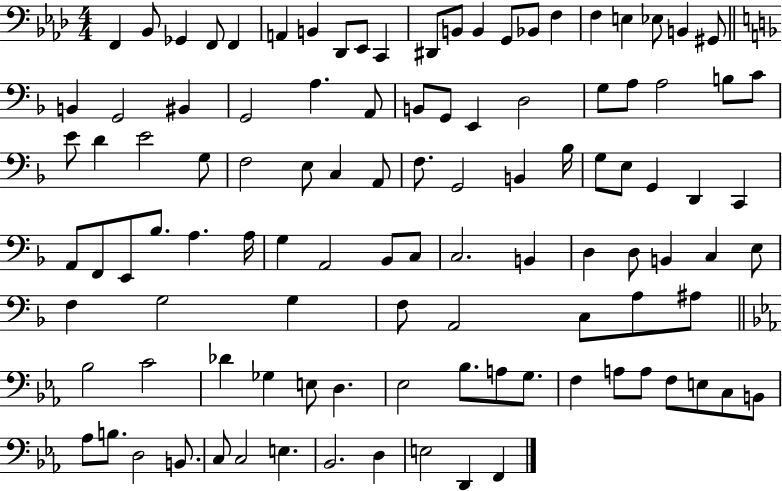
{
  \clef bass
  \numericTimeSignature
  \time 4/4
  \key aes \major
  f,4 bes,8 ges,4 f,8 f,4 | a,4 b,4 des,8 ees,8 c,4 | dis,8 b,8 b,4 g,8 bes,8 f4 | f4 e4 ees8 b,4 gis,8 | \break \bar "||" \break \key f \major b,4 g,2 bis,4 | g,2 a4. a,8 | b,8 g,8 e,4 d2 | g8 a8 a2 b8 c'8 | \break e'8 d'4 e'2 g8 | f2 e8 c4 a,8 | f8. g,2 b,4 bes16 | g8 e8 g,4 d,4 c,4 | \break a,8 f,8 e,8 bes8. a4. a16 | g4 a,2 bes,8 c8 | c2. b,4 | d4 d8 b,4 c4 e8 | \break f4 g2 g4 | f8 a,2 c8 a8 ais8 | \bar "||" \break \key ees \major bes2 c'2 | des'4 ges4 e8 d4. | ees2 bes8. a8 g8. | f4 a8 a8 f8 e8 c8 b,8 | \break aes8 b8. d2 b,8. | c8 c2 e4. | bes,2. d4 | e2 d,4 f,4 | \break \bar "|."
}